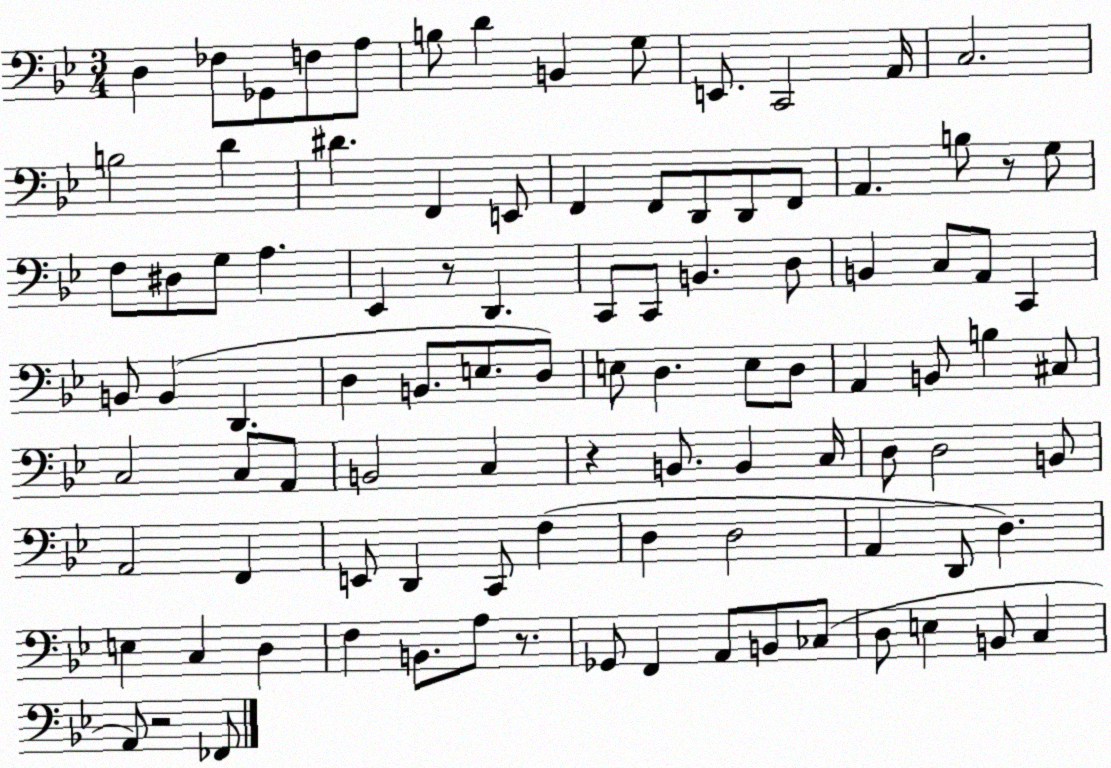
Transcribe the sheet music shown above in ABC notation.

X:1
T:
M:3/4
L:1/8
K:Bb clef=bass
D,2 _F, _G,, =F, A, | =B, D2 =B,,2 G, | =E,,3/2 C,,4 A,,/2 | C,6 |
=B,4 D2 | ^D3 F,,2 =E,, | F,,2 F,, D,, D,, F,, | A,,3 =B, z G, |
F, ^D, G, A,3 | E,,2 z D,,3 | C,, C,, =B,,3 D, | =B,,2 C, A,, C,,2 |
=B,, (=B,,2 D,,3 | D,2 =B,,3/2 =E,3/2 D,) | =E, D,3 =E, D, | A,,2 =B,, =B,2 ^C, |
C,4 C, A,, | =B,,4 C,2 | z2 =B,,3/2 =B,,2 C,/2 | D, D,4 =B,, |
A,,4 F,,2 | =E,, D,,2 C,, (F,2 | D,2 D,4 | A,,2 D,, D,3) |
=E,2 C,2 D,2 | F,2 =B,,3/2 A, z3/2 | _G,, F,,2 A,, =B,, (_C, | D, =E,2 =B,, C,2 |
A,,) z4 _F,, |]